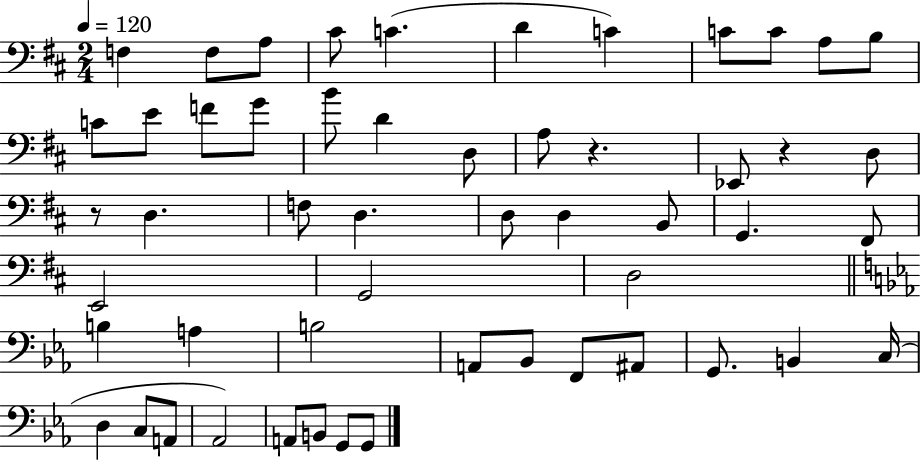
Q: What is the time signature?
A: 2/4